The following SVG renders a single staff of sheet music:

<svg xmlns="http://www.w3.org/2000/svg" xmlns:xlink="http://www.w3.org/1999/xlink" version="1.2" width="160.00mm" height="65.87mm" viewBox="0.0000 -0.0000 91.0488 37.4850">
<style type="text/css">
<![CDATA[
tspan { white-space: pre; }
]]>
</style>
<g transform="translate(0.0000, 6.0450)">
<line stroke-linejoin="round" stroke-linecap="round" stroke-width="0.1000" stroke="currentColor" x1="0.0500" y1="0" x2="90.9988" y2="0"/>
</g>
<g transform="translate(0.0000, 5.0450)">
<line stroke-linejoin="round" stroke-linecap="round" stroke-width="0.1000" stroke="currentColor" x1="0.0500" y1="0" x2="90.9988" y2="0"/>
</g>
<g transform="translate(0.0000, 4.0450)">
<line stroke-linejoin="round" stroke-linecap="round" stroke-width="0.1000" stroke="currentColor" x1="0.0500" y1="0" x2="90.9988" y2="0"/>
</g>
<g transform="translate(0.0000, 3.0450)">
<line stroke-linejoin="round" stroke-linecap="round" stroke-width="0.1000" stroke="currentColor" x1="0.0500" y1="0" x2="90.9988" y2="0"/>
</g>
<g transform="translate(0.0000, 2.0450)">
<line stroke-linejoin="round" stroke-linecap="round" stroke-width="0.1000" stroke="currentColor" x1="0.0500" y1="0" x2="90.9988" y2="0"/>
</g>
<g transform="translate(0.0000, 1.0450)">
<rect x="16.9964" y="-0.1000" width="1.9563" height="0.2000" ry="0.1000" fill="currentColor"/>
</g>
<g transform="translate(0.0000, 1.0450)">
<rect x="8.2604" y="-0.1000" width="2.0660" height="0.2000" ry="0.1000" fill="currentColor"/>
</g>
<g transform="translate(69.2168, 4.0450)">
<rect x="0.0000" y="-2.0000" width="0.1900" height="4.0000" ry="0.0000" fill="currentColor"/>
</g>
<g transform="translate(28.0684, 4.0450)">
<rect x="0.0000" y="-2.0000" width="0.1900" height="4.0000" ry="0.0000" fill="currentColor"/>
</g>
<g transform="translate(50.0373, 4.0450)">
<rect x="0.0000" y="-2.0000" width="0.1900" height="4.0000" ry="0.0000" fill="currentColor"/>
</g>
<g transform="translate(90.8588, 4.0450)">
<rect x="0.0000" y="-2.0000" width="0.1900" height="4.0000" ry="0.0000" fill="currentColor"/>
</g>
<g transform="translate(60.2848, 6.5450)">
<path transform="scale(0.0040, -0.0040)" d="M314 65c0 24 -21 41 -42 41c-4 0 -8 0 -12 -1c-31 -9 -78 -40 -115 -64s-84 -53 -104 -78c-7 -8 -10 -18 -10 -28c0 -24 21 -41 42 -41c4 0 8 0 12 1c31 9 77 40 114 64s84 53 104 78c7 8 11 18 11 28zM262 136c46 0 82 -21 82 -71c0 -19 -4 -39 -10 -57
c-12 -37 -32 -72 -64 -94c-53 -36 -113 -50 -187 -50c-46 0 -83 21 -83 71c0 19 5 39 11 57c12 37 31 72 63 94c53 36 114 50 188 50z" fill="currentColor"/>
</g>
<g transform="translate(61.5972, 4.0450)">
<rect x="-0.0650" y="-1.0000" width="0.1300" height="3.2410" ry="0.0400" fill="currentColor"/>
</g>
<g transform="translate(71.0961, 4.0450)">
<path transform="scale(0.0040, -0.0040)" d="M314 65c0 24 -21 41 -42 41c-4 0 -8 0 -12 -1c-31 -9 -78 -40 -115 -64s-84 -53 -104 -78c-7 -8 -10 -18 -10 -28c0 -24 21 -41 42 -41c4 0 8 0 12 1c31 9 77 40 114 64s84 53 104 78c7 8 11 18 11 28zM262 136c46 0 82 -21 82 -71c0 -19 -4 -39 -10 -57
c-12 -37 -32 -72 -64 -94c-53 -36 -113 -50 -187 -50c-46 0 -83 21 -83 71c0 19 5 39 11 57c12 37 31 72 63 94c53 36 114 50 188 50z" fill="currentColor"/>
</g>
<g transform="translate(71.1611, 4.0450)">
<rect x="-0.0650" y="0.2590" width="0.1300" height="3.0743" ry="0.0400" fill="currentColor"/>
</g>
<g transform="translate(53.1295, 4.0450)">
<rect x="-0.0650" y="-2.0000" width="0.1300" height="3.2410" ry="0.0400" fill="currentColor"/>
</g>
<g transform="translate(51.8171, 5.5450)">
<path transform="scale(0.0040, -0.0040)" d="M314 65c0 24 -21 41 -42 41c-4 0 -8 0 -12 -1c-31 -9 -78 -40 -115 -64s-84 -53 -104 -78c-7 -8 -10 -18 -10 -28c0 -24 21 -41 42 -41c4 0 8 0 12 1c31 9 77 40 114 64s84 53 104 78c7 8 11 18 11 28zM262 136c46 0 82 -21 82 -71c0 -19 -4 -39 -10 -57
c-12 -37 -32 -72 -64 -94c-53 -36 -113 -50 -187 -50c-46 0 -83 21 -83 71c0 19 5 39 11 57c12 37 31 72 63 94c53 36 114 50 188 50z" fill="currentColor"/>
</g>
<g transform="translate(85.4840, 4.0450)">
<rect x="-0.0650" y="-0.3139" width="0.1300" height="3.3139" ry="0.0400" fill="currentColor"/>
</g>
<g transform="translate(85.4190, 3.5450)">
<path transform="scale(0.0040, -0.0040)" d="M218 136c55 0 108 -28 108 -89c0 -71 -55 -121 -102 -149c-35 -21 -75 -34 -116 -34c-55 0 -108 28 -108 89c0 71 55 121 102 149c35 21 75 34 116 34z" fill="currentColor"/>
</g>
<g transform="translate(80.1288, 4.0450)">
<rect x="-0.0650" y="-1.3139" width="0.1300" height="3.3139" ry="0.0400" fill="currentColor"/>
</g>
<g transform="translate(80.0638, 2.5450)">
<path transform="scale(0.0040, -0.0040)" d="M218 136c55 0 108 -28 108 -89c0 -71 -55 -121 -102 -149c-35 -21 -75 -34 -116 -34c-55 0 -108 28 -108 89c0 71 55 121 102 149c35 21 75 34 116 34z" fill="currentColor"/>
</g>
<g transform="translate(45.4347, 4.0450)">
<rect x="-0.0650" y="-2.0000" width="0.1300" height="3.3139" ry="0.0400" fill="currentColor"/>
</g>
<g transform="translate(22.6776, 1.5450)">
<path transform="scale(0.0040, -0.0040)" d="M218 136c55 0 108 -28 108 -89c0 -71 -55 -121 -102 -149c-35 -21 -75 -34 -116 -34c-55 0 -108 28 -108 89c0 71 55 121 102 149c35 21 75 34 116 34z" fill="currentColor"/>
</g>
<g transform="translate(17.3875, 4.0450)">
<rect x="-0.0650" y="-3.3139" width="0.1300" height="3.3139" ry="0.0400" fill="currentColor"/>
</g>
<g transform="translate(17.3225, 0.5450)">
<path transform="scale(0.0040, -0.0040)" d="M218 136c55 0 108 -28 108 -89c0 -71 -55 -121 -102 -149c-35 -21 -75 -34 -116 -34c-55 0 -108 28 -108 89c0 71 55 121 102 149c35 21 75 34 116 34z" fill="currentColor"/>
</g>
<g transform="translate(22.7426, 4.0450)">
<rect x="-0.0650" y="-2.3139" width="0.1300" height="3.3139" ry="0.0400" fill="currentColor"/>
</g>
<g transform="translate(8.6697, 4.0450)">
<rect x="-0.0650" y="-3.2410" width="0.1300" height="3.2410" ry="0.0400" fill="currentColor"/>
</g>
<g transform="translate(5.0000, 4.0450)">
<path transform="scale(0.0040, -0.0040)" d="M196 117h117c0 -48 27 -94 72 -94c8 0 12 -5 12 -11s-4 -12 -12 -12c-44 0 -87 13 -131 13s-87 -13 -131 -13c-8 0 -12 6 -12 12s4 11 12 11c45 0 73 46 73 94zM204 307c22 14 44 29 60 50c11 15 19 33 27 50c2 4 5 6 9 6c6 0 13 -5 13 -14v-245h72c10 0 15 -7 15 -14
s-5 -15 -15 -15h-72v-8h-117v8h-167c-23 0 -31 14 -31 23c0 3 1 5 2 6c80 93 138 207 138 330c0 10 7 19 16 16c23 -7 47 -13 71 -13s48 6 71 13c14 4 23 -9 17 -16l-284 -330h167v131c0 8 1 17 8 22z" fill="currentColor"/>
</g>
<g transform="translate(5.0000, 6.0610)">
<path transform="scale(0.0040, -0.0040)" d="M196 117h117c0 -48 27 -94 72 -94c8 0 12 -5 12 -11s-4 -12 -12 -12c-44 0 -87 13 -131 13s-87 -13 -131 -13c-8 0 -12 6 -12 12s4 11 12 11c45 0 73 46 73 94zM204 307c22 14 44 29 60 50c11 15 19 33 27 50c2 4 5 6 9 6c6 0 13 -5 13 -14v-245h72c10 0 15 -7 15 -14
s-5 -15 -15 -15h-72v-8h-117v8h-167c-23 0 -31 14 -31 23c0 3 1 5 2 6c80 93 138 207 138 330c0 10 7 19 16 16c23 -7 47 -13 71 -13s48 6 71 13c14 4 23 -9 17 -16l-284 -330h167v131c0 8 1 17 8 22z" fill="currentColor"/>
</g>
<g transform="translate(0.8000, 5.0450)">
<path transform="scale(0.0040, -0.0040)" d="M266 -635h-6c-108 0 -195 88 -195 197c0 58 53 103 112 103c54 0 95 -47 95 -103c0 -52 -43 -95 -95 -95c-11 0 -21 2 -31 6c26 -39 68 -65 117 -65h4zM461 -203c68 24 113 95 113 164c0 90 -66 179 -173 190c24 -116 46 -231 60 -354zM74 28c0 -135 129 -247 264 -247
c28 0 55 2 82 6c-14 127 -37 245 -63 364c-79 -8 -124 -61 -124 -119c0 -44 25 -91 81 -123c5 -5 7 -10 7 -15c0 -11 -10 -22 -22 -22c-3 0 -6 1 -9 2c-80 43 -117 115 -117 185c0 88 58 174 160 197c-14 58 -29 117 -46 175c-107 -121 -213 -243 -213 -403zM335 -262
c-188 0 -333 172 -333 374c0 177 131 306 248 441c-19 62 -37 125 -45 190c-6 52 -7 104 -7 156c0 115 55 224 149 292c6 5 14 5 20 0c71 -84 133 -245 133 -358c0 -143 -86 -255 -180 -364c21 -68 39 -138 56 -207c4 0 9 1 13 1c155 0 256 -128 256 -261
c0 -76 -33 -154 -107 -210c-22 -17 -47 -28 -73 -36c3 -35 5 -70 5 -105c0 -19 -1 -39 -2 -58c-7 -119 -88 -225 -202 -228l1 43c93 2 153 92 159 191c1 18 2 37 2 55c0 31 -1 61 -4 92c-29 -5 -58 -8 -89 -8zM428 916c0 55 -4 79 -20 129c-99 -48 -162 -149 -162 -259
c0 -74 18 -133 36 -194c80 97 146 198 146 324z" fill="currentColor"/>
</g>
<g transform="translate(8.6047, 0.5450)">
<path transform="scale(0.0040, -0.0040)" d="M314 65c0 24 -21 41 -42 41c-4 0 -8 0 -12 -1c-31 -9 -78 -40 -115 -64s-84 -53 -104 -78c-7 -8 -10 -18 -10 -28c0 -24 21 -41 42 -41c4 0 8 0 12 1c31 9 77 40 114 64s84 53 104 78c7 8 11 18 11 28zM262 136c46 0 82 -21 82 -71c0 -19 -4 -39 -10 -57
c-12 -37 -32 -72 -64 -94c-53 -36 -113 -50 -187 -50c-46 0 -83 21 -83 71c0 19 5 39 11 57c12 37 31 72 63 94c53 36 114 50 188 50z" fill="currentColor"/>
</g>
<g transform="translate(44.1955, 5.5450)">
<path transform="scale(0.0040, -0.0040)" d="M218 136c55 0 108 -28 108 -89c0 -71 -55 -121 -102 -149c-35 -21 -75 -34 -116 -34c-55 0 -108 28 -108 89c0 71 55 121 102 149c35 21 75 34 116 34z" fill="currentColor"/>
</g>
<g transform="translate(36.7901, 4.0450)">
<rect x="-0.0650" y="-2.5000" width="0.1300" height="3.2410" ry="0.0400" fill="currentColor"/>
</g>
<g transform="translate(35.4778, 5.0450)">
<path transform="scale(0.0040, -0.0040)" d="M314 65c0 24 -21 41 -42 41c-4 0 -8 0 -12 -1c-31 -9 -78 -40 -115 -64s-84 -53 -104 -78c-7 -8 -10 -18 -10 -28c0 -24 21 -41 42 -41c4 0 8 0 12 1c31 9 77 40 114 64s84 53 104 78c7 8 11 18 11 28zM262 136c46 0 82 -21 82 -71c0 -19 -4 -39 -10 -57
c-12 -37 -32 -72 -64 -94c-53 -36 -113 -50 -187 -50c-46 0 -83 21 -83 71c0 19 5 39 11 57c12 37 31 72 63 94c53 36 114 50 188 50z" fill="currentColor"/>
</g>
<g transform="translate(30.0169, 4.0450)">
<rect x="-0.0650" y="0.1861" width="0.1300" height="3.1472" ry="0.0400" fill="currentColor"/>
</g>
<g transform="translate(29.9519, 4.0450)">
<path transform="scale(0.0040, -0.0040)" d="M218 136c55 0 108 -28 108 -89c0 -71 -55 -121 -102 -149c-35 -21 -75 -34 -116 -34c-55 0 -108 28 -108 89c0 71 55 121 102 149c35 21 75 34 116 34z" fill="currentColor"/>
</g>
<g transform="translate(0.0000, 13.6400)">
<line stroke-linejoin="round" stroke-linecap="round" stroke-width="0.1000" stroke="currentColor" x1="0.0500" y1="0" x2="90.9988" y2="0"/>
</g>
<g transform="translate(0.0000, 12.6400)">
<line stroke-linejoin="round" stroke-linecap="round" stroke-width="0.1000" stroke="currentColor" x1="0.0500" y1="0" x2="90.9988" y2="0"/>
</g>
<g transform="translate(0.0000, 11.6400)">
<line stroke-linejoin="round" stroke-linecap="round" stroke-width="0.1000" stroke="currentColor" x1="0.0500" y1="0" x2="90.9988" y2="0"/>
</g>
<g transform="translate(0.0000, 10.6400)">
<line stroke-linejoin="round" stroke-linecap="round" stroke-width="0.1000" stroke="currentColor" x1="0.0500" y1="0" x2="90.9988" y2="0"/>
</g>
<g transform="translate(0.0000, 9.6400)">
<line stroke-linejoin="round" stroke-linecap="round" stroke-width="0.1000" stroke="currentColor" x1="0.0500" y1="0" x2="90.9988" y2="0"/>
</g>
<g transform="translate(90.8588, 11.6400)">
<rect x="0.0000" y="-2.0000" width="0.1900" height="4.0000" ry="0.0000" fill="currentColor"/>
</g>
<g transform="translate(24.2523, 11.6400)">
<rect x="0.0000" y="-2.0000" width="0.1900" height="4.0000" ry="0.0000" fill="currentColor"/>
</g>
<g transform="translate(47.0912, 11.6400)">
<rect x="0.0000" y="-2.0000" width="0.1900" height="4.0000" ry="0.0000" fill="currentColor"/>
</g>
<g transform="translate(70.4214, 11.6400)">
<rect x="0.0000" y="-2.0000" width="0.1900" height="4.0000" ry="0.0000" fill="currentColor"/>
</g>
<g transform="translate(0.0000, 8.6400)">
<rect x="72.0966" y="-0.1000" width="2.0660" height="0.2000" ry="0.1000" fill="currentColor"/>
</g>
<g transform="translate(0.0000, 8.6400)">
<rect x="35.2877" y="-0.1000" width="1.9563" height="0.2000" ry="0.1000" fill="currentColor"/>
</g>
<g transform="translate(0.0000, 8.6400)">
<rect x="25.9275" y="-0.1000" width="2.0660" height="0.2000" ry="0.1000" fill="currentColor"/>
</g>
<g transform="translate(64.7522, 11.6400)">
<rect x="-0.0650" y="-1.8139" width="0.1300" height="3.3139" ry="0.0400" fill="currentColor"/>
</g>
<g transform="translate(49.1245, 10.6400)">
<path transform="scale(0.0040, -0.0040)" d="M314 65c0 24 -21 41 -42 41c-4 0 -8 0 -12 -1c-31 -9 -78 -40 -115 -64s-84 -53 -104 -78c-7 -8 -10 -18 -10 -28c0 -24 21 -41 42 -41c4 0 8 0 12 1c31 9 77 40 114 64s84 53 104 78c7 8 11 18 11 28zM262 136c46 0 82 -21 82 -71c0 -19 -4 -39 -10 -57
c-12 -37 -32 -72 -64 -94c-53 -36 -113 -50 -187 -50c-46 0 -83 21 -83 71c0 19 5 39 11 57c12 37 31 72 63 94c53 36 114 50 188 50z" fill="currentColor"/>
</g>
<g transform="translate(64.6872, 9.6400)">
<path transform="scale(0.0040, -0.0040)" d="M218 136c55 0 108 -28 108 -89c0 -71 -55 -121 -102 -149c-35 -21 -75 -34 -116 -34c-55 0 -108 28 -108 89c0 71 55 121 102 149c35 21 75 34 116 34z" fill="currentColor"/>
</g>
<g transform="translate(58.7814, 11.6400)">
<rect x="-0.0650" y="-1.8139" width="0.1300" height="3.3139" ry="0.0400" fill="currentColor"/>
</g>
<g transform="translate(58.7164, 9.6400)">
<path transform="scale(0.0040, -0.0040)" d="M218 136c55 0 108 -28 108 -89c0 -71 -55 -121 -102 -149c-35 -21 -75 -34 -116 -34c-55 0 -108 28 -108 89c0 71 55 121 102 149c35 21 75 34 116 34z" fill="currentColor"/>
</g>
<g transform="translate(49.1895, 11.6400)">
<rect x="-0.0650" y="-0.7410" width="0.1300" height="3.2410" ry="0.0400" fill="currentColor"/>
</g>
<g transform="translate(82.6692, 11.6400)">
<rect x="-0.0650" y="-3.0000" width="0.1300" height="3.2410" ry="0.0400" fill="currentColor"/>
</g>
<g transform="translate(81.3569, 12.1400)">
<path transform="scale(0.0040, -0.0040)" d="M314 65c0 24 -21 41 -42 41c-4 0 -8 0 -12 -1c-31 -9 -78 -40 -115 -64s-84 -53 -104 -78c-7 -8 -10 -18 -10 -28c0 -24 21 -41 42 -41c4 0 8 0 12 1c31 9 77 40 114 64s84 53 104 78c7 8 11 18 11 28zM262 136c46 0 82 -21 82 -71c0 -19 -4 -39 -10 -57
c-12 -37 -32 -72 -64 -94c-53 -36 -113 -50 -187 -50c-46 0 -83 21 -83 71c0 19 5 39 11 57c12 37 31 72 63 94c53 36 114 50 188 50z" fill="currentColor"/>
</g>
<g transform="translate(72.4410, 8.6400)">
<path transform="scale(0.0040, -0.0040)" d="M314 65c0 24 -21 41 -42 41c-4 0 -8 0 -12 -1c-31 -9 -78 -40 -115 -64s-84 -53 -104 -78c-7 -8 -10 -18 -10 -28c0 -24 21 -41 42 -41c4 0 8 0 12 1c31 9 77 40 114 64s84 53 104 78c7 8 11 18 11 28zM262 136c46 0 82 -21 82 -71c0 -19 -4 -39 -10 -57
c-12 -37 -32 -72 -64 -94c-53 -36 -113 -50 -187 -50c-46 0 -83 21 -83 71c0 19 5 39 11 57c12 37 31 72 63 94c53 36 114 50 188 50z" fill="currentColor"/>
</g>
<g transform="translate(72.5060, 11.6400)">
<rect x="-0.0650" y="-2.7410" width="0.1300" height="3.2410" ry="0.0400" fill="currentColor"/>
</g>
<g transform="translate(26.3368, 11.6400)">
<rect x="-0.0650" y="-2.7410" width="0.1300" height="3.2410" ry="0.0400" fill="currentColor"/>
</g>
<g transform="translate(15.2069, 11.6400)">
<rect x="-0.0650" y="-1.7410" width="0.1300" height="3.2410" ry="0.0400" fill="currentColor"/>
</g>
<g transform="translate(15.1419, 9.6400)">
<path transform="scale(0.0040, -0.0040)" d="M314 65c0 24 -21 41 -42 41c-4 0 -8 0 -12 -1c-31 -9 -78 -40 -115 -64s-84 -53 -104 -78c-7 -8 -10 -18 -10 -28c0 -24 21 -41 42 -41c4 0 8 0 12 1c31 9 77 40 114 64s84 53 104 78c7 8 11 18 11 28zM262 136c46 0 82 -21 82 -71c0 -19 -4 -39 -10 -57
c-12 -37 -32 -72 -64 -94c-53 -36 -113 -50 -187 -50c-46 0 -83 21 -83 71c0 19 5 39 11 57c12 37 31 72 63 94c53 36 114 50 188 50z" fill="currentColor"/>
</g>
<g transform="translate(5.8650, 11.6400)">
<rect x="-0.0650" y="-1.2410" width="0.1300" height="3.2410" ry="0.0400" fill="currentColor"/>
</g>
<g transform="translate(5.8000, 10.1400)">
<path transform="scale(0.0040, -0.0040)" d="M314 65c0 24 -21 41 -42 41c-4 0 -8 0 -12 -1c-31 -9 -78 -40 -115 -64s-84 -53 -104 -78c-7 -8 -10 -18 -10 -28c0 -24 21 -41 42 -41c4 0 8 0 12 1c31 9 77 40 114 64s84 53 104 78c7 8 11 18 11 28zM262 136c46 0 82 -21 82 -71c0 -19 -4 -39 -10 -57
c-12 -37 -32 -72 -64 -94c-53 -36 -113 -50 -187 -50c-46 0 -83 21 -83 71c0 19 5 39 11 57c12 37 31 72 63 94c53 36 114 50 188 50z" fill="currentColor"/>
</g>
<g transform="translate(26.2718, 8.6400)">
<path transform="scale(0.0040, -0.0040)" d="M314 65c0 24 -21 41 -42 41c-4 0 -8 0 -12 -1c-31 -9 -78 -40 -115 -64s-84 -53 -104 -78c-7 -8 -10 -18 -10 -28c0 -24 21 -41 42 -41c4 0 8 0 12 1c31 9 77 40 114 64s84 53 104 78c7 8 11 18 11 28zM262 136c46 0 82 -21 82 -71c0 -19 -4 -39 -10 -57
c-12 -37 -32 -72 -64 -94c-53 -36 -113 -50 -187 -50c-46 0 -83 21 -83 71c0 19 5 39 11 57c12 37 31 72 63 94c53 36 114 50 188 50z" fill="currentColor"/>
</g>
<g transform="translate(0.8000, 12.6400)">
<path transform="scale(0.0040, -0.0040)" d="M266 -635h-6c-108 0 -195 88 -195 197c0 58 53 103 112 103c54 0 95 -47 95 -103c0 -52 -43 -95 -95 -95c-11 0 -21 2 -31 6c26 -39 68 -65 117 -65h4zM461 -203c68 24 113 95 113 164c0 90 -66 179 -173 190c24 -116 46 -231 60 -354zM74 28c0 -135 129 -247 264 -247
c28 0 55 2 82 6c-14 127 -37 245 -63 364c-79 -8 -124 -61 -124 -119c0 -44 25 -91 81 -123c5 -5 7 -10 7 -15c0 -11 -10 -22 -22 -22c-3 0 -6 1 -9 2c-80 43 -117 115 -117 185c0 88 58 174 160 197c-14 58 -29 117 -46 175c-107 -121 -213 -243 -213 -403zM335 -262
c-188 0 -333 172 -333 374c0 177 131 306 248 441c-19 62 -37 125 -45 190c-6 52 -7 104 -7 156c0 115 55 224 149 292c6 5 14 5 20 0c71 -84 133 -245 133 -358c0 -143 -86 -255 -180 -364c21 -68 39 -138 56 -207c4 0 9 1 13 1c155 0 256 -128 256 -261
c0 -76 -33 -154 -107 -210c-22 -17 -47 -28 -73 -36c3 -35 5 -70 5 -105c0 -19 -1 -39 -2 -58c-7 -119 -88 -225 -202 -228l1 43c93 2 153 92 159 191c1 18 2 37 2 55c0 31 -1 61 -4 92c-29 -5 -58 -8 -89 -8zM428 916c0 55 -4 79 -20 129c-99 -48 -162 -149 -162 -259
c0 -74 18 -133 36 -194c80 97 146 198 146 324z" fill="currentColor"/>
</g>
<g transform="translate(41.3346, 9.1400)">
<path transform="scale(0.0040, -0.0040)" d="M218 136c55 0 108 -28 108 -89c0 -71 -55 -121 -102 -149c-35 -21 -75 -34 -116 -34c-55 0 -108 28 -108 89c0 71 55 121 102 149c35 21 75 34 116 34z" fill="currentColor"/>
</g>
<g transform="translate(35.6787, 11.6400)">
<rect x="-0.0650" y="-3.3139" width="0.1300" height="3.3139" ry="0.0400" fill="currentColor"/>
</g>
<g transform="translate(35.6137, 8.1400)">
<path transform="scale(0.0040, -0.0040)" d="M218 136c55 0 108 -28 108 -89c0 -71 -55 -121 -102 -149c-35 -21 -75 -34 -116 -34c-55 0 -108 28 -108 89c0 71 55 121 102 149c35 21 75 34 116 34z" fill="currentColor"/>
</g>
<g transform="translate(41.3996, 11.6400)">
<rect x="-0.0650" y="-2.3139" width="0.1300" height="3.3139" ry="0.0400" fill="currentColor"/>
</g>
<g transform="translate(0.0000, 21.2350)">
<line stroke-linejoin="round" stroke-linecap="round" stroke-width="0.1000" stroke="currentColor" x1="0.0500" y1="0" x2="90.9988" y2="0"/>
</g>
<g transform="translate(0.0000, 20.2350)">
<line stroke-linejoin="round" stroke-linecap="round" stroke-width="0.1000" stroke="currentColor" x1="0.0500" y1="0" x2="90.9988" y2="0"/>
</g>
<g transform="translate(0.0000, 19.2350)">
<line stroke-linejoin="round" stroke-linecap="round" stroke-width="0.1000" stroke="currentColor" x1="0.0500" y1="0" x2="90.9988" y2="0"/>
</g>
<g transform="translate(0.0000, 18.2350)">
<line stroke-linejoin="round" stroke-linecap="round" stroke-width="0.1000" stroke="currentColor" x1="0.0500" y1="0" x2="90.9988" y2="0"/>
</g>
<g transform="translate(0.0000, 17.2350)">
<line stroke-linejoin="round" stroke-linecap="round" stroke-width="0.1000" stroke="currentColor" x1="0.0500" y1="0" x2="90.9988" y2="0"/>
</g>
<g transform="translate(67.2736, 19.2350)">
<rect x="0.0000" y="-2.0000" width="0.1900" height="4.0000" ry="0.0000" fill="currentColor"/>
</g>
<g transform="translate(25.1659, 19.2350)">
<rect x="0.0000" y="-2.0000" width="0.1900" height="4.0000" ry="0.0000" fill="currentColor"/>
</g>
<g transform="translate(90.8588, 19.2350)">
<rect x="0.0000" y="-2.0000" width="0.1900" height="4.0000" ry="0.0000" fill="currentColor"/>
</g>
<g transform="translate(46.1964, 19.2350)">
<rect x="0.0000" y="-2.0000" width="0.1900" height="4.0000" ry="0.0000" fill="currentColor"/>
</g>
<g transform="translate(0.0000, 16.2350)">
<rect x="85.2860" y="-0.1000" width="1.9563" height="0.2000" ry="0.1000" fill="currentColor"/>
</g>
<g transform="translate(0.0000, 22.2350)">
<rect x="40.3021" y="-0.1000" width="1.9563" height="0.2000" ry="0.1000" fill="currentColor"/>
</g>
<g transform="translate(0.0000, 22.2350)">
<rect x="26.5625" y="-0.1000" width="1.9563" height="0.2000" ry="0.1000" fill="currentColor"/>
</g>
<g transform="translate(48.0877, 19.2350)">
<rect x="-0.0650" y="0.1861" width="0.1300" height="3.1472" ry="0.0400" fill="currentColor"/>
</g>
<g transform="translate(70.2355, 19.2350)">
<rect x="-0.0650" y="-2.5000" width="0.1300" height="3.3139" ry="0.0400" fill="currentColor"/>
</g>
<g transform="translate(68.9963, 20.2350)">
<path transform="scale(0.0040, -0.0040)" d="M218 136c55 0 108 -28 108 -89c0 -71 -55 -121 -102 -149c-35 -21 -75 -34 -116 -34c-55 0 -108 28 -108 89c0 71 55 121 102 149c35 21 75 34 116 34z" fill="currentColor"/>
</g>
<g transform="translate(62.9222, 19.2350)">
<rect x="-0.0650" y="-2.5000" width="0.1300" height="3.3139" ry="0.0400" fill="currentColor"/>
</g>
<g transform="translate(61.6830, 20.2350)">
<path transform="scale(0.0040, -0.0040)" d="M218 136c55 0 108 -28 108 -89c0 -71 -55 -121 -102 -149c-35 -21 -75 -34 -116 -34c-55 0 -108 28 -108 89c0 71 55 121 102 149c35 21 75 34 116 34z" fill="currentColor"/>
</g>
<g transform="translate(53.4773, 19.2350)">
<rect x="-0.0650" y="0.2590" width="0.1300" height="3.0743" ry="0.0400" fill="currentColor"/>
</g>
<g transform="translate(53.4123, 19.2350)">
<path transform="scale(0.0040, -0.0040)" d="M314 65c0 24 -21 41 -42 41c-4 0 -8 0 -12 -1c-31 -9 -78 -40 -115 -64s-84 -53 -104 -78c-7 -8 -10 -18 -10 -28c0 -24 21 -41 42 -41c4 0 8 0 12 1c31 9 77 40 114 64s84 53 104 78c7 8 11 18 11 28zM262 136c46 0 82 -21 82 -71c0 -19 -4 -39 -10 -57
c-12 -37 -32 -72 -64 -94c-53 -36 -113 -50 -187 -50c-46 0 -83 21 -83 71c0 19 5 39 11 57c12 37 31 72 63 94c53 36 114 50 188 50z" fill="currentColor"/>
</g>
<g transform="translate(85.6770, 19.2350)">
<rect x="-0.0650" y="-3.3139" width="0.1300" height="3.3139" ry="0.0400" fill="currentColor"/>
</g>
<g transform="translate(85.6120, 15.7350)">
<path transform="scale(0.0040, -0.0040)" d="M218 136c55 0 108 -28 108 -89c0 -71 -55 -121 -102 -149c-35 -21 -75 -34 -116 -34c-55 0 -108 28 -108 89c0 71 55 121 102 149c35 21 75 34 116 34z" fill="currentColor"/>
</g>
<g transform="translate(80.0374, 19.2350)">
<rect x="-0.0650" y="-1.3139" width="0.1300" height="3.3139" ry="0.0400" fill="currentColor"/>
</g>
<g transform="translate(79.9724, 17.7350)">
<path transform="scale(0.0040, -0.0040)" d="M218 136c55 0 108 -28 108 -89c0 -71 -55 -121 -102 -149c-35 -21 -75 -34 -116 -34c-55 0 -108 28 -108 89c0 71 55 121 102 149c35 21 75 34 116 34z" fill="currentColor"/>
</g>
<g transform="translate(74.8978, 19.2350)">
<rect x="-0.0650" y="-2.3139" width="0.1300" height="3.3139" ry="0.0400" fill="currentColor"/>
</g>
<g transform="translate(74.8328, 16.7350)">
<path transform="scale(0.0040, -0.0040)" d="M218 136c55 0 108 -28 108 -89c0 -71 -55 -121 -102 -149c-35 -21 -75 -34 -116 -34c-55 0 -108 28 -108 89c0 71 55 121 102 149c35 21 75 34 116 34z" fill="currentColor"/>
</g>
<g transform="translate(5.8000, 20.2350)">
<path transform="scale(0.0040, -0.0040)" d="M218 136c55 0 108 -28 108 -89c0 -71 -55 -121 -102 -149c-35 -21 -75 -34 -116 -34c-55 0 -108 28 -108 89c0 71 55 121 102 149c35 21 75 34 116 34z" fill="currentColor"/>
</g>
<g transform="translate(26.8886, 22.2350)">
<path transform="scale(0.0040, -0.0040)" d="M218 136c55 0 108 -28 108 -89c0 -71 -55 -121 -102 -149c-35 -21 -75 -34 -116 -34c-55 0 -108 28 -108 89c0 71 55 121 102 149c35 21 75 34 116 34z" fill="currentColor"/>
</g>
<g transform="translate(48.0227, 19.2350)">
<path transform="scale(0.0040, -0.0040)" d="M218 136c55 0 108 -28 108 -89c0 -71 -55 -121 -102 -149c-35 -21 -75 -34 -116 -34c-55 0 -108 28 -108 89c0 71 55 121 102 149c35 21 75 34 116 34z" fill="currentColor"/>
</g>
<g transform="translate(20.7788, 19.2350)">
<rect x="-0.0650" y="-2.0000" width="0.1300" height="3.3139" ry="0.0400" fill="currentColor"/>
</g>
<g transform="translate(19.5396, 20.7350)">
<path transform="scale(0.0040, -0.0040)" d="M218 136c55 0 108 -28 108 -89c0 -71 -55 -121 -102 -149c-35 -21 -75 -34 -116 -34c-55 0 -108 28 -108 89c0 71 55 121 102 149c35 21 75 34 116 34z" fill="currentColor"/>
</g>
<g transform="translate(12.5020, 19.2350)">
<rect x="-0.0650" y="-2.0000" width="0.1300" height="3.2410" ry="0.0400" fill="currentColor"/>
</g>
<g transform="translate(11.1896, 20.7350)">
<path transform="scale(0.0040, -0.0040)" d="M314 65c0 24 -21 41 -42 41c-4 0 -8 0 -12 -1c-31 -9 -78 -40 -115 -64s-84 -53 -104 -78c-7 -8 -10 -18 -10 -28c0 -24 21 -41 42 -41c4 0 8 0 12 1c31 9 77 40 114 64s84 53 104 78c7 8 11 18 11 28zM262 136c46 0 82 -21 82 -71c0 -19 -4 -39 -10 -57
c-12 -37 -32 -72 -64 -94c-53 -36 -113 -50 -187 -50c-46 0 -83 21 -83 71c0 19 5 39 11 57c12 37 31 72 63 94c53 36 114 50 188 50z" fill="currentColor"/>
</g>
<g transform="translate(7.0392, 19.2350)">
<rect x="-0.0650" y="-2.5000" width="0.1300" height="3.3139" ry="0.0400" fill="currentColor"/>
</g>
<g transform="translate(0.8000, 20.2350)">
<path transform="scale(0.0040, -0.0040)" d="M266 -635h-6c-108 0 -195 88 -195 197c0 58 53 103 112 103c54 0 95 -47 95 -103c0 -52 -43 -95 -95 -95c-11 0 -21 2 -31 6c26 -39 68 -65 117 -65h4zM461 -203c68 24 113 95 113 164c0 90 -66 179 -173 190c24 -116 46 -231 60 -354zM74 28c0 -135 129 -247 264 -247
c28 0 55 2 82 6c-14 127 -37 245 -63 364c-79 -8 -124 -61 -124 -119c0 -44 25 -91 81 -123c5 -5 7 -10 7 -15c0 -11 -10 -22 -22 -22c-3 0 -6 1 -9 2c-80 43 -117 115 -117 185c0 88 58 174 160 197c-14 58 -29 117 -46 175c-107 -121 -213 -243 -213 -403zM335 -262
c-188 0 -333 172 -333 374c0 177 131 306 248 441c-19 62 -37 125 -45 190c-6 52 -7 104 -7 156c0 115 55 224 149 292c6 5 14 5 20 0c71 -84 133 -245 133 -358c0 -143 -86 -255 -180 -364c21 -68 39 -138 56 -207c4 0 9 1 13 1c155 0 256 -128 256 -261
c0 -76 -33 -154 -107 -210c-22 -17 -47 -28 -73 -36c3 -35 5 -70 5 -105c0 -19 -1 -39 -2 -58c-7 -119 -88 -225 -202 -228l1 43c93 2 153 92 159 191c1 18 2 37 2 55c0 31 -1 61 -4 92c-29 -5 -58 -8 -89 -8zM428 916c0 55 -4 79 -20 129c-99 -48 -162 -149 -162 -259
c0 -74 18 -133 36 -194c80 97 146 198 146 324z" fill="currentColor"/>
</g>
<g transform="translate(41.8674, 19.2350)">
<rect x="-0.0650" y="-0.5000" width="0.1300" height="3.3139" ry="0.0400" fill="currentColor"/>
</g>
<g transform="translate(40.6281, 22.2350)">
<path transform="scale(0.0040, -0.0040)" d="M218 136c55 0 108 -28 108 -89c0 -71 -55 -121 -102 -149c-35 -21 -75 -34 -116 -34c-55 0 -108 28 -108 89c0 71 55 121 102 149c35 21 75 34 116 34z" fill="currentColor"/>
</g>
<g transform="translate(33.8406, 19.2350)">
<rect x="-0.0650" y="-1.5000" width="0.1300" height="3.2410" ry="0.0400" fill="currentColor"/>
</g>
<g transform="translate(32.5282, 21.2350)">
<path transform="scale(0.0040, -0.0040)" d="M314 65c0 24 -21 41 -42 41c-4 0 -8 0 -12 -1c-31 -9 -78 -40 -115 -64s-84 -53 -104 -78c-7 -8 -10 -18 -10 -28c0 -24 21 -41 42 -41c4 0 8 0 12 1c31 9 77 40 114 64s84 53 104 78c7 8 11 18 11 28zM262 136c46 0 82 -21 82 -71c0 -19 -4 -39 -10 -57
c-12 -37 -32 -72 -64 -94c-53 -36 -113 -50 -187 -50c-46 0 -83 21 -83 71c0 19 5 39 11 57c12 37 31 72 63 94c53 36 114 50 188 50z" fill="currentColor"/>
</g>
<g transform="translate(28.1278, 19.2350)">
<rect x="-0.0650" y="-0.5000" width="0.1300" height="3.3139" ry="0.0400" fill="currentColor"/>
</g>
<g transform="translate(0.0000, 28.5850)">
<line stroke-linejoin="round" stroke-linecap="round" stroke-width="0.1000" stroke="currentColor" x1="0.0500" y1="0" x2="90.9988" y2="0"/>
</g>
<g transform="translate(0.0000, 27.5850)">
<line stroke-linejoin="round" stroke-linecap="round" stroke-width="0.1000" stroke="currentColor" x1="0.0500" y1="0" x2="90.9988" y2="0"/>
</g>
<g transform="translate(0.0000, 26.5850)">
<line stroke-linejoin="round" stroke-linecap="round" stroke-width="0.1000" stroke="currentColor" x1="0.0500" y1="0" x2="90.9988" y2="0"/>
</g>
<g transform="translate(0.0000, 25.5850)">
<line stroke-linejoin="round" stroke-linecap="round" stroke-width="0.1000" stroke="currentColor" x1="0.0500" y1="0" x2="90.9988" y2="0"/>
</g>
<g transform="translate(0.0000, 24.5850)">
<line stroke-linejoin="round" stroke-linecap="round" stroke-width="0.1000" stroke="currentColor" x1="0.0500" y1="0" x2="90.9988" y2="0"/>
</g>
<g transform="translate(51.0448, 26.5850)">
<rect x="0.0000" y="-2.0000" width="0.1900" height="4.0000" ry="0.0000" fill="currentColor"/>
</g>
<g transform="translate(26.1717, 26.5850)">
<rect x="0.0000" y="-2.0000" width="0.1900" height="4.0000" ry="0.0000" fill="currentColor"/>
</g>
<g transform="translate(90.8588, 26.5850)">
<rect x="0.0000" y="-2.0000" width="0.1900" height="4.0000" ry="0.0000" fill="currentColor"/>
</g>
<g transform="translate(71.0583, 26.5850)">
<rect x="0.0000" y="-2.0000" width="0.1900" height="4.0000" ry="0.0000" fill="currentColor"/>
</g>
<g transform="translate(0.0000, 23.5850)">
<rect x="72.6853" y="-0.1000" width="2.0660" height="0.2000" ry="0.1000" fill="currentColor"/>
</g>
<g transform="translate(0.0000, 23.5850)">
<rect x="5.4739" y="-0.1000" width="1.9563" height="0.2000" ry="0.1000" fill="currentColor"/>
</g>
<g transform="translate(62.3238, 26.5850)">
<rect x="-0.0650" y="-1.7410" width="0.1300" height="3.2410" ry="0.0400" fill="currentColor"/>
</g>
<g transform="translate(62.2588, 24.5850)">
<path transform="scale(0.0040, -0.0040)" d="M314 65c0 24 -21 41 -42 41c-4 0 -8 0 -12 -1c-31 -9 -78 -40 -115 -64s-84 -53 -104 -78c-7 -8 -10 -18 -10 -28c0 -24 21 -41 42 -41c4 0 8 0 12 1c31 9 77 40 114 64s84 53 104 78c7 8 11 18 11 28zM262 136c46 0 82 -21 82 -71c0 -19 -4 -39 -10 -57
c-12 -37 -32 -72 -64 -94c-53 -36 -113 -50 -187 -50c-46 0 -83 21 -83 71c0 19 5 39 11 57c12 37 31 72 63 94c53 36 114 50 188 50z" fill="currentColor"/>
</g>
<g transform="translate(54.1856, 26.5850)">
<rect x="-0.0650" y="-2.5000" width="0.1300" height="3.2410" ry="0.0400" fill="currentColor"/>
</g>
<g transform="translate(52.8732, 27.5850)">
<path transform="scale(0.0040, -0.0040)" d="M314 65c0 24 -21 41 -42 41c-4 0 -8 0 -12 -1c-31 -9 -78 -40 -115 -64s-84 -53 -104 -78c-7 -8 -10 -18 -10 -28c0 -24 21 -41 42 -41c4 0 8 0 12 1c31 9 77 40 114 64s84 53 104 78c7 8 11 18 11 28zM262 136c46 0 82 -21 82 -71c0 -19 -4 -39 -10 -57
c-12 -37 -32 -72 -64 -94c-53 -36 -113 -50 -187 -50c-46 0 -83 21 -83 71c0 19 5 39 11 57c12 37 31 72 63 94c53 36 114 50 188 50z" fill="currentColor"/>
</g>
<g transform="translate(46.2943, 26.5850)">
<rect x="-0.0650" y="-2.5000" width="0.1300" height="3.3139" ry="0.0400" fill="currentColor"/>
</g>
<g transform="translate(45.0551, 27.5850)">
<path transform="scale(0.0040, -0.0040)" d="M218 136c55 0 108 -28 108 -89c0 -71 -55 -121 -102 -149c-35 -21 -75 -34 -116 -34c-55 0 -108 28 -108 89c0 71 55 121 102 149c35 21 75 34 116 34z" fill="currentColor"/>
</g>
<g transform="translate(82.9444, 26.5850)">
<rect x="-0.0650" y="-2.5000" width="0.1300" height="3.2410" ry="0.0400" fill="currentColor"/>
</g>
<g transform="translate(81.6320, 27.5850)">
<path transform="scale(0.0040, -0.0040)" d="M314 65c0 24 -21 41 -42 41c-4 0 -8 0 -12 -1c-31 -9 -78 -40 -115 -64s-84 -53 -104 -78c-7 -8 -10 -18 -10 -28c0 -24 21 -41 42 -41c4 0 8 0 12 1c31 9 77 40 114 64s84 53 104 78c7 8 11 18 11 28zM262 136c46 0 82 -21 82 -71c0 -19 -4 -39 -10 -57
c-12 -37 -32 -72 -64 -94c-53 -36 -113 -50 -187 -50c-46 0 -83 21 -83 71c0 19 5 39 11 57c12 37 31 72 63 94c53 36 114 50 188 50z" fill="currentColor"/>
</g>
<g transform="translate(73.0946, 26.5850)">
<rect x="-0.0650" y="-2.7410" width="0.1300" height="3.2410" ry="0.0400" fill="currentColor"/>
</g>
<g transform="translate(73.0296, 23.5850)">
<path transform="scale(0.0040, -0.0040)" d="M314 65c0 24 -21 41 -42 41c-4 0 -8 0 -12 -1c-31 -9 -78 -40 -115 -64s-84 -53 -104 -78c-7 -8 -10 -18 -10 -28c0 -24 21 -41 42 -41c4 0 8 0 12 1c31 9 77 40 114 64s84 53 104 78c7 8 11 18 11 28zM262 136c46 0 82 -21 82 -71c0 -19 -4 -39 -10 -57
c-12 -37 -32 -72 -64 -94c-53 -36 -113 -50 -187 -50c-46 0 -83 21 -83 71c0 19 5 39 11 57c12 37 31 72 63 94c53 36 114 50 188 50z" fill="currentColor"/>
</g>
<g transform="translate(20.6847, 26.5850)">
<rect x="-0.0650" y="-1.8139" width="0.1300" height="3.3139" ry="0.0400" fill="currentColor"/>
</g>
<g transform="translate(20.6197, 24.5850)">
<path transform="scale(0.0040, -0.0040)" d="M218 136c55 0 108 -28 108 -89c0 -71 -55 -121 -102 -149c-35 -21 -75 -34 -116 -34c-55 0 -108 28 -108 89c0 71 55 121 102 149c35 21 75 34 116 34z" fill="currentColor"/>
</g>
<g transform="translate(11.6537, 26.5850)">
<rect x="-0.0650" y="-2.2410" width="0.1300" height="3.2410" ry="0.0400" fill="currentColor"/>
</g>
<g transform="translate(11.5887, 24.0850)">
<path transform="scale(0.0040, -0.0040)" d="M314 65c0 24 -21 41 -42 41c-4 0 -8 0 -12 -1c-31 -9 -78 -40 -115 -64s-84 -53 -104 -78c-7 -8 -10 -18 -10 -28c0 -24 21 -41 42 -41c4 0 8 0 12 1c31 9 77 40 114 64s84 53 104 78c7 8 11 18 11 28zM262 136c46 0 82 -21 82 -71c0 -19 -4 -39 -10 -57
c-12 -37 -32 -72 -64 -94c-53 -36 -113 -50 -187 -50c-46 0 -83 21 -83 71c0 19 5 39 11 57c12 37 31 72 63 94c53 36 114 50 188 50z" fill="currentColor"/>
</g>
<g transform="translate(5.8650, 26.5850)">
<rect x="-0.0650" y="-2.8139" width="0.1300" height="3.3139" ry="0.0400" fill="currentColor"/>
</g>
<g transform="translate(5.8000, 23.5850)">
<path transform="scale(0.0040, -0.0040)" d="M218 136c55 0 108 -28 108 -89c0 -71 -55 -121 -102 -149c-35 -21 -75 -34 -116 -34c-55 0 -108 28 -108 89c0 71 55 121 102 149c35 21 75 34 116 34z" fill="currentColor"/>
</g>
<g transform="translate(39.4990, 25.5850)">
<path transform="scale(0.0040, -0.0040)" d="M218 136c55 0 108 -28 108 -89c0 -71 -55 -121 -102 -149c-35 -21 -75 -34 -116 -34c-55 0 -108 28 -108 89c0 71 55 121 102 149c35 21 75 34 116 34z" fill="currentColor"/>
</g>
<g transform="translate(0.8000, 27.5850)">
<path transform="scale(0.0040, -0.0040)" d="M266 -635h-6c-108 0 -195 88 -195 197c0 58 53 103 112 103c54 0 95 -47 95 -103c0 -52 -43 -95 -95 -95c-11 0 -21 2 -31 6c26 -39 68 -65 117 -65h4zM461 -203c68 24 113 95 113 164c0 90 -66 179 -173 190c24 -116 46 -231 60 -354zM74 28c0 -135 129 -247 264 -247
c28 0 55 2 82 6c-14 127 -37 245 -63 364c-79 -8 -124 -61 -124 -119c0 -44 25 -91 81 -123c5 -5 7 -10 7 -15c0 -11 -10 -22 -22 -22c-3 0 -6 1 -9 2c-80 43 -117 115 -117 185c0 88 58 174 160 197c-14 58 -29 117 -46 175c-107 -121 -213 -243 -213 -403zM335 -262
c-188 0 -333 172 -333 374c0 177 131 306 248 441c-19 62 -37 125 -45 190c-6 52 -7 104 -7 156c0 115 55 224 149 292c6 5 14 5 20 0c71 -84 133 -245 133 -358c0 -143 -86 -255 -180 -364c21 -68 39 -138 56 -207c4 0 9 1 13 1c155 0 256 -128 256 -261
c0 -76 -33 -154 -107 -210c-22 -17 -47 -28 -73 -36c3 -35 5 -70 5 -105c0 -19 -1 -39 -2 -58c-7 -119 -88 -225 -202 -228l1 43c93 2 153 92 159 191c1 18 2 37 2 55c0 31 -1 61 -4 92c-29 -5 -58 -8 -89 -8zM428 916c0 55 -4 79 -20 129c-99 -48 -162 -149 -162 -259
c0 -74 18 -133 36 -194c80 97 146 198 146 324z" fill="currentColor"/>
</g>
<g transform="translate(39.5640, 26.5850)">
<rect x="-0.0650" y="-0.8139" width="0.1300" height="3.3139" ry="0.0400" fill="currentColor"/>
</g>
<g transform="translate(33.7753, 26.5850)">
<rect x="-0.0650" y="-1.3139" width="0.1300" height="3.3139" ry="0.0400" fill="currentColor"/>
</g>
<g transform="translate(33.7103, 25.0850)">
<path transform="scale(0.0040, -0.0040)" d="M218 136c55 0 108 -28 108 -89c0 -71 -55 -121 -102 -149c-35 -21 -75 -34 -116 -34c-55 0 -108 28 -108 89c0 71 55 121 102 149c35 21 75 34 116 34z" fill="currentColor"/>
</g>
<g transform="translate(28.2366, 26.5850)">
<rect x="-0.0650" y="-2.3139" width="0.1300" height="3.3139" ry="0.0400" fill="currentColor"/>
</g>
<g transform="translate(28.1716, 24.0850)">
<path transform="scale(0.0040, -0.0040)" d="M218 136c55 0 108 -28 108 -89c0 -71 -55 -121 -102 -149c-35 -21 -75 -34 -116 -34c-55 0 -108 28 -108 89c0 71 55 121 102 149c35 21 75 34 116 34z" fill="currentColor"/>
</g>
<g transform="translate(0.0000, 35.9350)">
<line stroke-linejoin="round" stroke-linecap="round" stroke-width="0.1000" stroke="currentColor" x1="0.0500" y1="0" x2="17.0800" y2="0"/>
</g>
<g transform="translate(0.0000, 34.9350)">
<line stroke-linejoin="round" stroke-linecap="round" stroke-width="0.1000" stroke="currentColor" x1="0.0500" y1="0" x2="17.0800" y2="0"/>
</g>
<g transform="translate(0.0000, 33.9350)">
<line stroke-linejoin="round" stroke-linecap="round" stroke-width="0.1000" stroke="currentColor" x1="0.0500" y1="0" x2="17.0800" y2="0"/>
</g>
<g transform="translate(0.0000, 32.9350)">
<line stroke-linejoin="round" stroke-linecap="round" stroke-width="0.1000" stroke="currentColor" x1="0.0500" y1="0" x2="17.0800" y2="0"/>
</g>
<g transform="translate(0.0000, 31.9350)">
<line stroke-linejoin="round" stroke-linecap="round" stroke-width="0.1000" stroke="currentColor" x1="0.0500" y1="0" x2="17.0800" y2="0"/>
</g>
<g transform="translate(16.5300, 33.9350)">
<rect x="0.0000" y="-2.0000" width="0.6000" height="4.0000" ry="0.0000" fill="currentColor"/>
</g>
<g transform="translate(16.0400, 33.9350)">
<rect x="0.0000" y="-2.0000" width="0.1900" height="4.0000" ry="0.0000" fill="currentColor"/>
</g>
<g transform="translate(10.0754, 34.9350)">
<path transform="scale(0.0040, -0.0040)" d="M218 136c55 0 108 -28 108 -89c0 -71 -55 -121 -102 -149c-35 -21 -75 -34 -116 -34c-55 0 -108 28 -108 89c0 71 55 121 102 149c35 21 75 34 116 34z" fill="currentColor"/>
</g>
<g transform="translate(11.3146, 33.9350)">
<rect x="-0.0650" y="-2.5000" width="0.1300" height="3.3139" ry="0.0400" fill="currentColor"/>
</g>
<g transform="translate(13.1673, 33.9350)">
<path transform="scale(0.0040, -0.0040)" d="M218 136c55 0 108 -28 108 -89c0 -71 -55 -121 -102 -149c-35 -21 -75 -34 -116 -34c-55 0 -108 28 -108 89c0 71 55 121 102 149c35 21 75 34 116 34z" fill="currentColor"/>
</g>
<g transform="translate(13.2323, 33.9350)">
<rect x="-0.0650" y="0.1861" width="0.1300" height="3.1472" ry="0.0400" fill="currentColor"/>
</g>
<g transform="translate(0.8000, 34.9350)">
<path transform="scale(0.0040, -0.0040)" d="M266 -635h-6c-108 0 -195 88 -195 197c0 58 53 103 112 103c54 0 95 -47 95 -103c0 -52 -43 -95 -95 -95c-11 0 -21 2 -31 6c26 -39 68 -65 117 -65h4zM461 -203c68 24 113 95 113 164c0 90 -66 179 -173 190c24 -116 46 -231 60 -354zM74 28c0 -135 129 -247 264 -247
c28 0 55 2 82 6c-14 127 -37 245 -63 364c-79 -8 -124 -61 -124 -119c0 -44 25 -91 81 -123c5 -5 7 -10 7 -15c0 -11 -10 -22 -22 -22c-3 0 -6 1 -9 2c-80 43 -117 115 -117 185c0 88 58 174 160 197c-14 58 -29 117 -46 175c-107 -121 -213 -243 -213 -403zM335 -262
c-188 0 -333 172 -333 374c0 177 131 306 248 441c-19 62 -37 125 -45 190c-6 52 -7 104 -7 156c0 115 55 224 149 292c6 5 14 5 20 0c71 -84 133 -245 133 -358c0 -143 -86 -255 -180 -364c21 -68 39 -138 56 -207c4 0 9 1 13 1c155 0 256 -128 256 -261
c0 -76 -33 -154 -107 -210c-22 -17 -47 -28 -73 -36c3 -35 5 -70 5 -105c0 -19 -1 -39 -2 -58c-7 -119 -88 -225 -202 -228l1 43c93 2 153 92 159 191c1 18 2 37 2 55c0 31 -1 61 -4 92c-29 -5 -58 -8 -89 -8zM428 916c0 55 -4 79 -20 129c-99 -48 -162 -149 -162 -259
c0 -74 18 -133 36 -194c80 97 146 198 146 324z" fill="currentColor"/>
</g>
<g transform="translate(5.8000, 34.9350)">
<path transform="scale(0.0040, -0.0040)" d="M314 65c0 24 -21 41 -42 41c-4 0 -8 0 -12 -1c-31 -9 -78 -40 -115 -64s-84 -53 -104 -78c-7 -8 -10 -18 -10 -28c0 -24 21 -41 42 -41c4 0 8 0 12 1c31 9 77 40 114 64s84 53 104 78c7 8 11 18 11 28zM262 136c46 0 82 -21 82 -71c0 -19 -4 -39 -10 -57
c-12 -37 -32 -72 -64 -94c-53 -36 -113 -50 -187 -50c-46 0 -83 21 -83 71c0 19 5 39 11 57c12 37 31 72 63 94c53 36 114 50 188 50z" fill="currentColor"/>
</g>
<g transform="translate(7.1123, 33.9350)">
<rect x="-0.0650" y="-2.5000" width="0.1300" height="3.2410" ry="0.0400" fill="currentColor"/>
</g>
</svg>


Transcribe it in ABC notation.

X:1
T:
M:4/4
L:1/8
K:C
b4 b2 g2 | B2 G4 F2 | F4 D4 | B4 e2 c2 |
e4 f4 | a4 b2 g2 | d4 f2 f2 | a4 A4 |
G2 F4 F2 | C2 E4 C2 | B2 B4 G2 | G2 g2 e2 b2 |
a2 g4 f2 | g2 e2 d2 G2 | G4 f4 | a4 G4 |
G4 G2 B2 |]